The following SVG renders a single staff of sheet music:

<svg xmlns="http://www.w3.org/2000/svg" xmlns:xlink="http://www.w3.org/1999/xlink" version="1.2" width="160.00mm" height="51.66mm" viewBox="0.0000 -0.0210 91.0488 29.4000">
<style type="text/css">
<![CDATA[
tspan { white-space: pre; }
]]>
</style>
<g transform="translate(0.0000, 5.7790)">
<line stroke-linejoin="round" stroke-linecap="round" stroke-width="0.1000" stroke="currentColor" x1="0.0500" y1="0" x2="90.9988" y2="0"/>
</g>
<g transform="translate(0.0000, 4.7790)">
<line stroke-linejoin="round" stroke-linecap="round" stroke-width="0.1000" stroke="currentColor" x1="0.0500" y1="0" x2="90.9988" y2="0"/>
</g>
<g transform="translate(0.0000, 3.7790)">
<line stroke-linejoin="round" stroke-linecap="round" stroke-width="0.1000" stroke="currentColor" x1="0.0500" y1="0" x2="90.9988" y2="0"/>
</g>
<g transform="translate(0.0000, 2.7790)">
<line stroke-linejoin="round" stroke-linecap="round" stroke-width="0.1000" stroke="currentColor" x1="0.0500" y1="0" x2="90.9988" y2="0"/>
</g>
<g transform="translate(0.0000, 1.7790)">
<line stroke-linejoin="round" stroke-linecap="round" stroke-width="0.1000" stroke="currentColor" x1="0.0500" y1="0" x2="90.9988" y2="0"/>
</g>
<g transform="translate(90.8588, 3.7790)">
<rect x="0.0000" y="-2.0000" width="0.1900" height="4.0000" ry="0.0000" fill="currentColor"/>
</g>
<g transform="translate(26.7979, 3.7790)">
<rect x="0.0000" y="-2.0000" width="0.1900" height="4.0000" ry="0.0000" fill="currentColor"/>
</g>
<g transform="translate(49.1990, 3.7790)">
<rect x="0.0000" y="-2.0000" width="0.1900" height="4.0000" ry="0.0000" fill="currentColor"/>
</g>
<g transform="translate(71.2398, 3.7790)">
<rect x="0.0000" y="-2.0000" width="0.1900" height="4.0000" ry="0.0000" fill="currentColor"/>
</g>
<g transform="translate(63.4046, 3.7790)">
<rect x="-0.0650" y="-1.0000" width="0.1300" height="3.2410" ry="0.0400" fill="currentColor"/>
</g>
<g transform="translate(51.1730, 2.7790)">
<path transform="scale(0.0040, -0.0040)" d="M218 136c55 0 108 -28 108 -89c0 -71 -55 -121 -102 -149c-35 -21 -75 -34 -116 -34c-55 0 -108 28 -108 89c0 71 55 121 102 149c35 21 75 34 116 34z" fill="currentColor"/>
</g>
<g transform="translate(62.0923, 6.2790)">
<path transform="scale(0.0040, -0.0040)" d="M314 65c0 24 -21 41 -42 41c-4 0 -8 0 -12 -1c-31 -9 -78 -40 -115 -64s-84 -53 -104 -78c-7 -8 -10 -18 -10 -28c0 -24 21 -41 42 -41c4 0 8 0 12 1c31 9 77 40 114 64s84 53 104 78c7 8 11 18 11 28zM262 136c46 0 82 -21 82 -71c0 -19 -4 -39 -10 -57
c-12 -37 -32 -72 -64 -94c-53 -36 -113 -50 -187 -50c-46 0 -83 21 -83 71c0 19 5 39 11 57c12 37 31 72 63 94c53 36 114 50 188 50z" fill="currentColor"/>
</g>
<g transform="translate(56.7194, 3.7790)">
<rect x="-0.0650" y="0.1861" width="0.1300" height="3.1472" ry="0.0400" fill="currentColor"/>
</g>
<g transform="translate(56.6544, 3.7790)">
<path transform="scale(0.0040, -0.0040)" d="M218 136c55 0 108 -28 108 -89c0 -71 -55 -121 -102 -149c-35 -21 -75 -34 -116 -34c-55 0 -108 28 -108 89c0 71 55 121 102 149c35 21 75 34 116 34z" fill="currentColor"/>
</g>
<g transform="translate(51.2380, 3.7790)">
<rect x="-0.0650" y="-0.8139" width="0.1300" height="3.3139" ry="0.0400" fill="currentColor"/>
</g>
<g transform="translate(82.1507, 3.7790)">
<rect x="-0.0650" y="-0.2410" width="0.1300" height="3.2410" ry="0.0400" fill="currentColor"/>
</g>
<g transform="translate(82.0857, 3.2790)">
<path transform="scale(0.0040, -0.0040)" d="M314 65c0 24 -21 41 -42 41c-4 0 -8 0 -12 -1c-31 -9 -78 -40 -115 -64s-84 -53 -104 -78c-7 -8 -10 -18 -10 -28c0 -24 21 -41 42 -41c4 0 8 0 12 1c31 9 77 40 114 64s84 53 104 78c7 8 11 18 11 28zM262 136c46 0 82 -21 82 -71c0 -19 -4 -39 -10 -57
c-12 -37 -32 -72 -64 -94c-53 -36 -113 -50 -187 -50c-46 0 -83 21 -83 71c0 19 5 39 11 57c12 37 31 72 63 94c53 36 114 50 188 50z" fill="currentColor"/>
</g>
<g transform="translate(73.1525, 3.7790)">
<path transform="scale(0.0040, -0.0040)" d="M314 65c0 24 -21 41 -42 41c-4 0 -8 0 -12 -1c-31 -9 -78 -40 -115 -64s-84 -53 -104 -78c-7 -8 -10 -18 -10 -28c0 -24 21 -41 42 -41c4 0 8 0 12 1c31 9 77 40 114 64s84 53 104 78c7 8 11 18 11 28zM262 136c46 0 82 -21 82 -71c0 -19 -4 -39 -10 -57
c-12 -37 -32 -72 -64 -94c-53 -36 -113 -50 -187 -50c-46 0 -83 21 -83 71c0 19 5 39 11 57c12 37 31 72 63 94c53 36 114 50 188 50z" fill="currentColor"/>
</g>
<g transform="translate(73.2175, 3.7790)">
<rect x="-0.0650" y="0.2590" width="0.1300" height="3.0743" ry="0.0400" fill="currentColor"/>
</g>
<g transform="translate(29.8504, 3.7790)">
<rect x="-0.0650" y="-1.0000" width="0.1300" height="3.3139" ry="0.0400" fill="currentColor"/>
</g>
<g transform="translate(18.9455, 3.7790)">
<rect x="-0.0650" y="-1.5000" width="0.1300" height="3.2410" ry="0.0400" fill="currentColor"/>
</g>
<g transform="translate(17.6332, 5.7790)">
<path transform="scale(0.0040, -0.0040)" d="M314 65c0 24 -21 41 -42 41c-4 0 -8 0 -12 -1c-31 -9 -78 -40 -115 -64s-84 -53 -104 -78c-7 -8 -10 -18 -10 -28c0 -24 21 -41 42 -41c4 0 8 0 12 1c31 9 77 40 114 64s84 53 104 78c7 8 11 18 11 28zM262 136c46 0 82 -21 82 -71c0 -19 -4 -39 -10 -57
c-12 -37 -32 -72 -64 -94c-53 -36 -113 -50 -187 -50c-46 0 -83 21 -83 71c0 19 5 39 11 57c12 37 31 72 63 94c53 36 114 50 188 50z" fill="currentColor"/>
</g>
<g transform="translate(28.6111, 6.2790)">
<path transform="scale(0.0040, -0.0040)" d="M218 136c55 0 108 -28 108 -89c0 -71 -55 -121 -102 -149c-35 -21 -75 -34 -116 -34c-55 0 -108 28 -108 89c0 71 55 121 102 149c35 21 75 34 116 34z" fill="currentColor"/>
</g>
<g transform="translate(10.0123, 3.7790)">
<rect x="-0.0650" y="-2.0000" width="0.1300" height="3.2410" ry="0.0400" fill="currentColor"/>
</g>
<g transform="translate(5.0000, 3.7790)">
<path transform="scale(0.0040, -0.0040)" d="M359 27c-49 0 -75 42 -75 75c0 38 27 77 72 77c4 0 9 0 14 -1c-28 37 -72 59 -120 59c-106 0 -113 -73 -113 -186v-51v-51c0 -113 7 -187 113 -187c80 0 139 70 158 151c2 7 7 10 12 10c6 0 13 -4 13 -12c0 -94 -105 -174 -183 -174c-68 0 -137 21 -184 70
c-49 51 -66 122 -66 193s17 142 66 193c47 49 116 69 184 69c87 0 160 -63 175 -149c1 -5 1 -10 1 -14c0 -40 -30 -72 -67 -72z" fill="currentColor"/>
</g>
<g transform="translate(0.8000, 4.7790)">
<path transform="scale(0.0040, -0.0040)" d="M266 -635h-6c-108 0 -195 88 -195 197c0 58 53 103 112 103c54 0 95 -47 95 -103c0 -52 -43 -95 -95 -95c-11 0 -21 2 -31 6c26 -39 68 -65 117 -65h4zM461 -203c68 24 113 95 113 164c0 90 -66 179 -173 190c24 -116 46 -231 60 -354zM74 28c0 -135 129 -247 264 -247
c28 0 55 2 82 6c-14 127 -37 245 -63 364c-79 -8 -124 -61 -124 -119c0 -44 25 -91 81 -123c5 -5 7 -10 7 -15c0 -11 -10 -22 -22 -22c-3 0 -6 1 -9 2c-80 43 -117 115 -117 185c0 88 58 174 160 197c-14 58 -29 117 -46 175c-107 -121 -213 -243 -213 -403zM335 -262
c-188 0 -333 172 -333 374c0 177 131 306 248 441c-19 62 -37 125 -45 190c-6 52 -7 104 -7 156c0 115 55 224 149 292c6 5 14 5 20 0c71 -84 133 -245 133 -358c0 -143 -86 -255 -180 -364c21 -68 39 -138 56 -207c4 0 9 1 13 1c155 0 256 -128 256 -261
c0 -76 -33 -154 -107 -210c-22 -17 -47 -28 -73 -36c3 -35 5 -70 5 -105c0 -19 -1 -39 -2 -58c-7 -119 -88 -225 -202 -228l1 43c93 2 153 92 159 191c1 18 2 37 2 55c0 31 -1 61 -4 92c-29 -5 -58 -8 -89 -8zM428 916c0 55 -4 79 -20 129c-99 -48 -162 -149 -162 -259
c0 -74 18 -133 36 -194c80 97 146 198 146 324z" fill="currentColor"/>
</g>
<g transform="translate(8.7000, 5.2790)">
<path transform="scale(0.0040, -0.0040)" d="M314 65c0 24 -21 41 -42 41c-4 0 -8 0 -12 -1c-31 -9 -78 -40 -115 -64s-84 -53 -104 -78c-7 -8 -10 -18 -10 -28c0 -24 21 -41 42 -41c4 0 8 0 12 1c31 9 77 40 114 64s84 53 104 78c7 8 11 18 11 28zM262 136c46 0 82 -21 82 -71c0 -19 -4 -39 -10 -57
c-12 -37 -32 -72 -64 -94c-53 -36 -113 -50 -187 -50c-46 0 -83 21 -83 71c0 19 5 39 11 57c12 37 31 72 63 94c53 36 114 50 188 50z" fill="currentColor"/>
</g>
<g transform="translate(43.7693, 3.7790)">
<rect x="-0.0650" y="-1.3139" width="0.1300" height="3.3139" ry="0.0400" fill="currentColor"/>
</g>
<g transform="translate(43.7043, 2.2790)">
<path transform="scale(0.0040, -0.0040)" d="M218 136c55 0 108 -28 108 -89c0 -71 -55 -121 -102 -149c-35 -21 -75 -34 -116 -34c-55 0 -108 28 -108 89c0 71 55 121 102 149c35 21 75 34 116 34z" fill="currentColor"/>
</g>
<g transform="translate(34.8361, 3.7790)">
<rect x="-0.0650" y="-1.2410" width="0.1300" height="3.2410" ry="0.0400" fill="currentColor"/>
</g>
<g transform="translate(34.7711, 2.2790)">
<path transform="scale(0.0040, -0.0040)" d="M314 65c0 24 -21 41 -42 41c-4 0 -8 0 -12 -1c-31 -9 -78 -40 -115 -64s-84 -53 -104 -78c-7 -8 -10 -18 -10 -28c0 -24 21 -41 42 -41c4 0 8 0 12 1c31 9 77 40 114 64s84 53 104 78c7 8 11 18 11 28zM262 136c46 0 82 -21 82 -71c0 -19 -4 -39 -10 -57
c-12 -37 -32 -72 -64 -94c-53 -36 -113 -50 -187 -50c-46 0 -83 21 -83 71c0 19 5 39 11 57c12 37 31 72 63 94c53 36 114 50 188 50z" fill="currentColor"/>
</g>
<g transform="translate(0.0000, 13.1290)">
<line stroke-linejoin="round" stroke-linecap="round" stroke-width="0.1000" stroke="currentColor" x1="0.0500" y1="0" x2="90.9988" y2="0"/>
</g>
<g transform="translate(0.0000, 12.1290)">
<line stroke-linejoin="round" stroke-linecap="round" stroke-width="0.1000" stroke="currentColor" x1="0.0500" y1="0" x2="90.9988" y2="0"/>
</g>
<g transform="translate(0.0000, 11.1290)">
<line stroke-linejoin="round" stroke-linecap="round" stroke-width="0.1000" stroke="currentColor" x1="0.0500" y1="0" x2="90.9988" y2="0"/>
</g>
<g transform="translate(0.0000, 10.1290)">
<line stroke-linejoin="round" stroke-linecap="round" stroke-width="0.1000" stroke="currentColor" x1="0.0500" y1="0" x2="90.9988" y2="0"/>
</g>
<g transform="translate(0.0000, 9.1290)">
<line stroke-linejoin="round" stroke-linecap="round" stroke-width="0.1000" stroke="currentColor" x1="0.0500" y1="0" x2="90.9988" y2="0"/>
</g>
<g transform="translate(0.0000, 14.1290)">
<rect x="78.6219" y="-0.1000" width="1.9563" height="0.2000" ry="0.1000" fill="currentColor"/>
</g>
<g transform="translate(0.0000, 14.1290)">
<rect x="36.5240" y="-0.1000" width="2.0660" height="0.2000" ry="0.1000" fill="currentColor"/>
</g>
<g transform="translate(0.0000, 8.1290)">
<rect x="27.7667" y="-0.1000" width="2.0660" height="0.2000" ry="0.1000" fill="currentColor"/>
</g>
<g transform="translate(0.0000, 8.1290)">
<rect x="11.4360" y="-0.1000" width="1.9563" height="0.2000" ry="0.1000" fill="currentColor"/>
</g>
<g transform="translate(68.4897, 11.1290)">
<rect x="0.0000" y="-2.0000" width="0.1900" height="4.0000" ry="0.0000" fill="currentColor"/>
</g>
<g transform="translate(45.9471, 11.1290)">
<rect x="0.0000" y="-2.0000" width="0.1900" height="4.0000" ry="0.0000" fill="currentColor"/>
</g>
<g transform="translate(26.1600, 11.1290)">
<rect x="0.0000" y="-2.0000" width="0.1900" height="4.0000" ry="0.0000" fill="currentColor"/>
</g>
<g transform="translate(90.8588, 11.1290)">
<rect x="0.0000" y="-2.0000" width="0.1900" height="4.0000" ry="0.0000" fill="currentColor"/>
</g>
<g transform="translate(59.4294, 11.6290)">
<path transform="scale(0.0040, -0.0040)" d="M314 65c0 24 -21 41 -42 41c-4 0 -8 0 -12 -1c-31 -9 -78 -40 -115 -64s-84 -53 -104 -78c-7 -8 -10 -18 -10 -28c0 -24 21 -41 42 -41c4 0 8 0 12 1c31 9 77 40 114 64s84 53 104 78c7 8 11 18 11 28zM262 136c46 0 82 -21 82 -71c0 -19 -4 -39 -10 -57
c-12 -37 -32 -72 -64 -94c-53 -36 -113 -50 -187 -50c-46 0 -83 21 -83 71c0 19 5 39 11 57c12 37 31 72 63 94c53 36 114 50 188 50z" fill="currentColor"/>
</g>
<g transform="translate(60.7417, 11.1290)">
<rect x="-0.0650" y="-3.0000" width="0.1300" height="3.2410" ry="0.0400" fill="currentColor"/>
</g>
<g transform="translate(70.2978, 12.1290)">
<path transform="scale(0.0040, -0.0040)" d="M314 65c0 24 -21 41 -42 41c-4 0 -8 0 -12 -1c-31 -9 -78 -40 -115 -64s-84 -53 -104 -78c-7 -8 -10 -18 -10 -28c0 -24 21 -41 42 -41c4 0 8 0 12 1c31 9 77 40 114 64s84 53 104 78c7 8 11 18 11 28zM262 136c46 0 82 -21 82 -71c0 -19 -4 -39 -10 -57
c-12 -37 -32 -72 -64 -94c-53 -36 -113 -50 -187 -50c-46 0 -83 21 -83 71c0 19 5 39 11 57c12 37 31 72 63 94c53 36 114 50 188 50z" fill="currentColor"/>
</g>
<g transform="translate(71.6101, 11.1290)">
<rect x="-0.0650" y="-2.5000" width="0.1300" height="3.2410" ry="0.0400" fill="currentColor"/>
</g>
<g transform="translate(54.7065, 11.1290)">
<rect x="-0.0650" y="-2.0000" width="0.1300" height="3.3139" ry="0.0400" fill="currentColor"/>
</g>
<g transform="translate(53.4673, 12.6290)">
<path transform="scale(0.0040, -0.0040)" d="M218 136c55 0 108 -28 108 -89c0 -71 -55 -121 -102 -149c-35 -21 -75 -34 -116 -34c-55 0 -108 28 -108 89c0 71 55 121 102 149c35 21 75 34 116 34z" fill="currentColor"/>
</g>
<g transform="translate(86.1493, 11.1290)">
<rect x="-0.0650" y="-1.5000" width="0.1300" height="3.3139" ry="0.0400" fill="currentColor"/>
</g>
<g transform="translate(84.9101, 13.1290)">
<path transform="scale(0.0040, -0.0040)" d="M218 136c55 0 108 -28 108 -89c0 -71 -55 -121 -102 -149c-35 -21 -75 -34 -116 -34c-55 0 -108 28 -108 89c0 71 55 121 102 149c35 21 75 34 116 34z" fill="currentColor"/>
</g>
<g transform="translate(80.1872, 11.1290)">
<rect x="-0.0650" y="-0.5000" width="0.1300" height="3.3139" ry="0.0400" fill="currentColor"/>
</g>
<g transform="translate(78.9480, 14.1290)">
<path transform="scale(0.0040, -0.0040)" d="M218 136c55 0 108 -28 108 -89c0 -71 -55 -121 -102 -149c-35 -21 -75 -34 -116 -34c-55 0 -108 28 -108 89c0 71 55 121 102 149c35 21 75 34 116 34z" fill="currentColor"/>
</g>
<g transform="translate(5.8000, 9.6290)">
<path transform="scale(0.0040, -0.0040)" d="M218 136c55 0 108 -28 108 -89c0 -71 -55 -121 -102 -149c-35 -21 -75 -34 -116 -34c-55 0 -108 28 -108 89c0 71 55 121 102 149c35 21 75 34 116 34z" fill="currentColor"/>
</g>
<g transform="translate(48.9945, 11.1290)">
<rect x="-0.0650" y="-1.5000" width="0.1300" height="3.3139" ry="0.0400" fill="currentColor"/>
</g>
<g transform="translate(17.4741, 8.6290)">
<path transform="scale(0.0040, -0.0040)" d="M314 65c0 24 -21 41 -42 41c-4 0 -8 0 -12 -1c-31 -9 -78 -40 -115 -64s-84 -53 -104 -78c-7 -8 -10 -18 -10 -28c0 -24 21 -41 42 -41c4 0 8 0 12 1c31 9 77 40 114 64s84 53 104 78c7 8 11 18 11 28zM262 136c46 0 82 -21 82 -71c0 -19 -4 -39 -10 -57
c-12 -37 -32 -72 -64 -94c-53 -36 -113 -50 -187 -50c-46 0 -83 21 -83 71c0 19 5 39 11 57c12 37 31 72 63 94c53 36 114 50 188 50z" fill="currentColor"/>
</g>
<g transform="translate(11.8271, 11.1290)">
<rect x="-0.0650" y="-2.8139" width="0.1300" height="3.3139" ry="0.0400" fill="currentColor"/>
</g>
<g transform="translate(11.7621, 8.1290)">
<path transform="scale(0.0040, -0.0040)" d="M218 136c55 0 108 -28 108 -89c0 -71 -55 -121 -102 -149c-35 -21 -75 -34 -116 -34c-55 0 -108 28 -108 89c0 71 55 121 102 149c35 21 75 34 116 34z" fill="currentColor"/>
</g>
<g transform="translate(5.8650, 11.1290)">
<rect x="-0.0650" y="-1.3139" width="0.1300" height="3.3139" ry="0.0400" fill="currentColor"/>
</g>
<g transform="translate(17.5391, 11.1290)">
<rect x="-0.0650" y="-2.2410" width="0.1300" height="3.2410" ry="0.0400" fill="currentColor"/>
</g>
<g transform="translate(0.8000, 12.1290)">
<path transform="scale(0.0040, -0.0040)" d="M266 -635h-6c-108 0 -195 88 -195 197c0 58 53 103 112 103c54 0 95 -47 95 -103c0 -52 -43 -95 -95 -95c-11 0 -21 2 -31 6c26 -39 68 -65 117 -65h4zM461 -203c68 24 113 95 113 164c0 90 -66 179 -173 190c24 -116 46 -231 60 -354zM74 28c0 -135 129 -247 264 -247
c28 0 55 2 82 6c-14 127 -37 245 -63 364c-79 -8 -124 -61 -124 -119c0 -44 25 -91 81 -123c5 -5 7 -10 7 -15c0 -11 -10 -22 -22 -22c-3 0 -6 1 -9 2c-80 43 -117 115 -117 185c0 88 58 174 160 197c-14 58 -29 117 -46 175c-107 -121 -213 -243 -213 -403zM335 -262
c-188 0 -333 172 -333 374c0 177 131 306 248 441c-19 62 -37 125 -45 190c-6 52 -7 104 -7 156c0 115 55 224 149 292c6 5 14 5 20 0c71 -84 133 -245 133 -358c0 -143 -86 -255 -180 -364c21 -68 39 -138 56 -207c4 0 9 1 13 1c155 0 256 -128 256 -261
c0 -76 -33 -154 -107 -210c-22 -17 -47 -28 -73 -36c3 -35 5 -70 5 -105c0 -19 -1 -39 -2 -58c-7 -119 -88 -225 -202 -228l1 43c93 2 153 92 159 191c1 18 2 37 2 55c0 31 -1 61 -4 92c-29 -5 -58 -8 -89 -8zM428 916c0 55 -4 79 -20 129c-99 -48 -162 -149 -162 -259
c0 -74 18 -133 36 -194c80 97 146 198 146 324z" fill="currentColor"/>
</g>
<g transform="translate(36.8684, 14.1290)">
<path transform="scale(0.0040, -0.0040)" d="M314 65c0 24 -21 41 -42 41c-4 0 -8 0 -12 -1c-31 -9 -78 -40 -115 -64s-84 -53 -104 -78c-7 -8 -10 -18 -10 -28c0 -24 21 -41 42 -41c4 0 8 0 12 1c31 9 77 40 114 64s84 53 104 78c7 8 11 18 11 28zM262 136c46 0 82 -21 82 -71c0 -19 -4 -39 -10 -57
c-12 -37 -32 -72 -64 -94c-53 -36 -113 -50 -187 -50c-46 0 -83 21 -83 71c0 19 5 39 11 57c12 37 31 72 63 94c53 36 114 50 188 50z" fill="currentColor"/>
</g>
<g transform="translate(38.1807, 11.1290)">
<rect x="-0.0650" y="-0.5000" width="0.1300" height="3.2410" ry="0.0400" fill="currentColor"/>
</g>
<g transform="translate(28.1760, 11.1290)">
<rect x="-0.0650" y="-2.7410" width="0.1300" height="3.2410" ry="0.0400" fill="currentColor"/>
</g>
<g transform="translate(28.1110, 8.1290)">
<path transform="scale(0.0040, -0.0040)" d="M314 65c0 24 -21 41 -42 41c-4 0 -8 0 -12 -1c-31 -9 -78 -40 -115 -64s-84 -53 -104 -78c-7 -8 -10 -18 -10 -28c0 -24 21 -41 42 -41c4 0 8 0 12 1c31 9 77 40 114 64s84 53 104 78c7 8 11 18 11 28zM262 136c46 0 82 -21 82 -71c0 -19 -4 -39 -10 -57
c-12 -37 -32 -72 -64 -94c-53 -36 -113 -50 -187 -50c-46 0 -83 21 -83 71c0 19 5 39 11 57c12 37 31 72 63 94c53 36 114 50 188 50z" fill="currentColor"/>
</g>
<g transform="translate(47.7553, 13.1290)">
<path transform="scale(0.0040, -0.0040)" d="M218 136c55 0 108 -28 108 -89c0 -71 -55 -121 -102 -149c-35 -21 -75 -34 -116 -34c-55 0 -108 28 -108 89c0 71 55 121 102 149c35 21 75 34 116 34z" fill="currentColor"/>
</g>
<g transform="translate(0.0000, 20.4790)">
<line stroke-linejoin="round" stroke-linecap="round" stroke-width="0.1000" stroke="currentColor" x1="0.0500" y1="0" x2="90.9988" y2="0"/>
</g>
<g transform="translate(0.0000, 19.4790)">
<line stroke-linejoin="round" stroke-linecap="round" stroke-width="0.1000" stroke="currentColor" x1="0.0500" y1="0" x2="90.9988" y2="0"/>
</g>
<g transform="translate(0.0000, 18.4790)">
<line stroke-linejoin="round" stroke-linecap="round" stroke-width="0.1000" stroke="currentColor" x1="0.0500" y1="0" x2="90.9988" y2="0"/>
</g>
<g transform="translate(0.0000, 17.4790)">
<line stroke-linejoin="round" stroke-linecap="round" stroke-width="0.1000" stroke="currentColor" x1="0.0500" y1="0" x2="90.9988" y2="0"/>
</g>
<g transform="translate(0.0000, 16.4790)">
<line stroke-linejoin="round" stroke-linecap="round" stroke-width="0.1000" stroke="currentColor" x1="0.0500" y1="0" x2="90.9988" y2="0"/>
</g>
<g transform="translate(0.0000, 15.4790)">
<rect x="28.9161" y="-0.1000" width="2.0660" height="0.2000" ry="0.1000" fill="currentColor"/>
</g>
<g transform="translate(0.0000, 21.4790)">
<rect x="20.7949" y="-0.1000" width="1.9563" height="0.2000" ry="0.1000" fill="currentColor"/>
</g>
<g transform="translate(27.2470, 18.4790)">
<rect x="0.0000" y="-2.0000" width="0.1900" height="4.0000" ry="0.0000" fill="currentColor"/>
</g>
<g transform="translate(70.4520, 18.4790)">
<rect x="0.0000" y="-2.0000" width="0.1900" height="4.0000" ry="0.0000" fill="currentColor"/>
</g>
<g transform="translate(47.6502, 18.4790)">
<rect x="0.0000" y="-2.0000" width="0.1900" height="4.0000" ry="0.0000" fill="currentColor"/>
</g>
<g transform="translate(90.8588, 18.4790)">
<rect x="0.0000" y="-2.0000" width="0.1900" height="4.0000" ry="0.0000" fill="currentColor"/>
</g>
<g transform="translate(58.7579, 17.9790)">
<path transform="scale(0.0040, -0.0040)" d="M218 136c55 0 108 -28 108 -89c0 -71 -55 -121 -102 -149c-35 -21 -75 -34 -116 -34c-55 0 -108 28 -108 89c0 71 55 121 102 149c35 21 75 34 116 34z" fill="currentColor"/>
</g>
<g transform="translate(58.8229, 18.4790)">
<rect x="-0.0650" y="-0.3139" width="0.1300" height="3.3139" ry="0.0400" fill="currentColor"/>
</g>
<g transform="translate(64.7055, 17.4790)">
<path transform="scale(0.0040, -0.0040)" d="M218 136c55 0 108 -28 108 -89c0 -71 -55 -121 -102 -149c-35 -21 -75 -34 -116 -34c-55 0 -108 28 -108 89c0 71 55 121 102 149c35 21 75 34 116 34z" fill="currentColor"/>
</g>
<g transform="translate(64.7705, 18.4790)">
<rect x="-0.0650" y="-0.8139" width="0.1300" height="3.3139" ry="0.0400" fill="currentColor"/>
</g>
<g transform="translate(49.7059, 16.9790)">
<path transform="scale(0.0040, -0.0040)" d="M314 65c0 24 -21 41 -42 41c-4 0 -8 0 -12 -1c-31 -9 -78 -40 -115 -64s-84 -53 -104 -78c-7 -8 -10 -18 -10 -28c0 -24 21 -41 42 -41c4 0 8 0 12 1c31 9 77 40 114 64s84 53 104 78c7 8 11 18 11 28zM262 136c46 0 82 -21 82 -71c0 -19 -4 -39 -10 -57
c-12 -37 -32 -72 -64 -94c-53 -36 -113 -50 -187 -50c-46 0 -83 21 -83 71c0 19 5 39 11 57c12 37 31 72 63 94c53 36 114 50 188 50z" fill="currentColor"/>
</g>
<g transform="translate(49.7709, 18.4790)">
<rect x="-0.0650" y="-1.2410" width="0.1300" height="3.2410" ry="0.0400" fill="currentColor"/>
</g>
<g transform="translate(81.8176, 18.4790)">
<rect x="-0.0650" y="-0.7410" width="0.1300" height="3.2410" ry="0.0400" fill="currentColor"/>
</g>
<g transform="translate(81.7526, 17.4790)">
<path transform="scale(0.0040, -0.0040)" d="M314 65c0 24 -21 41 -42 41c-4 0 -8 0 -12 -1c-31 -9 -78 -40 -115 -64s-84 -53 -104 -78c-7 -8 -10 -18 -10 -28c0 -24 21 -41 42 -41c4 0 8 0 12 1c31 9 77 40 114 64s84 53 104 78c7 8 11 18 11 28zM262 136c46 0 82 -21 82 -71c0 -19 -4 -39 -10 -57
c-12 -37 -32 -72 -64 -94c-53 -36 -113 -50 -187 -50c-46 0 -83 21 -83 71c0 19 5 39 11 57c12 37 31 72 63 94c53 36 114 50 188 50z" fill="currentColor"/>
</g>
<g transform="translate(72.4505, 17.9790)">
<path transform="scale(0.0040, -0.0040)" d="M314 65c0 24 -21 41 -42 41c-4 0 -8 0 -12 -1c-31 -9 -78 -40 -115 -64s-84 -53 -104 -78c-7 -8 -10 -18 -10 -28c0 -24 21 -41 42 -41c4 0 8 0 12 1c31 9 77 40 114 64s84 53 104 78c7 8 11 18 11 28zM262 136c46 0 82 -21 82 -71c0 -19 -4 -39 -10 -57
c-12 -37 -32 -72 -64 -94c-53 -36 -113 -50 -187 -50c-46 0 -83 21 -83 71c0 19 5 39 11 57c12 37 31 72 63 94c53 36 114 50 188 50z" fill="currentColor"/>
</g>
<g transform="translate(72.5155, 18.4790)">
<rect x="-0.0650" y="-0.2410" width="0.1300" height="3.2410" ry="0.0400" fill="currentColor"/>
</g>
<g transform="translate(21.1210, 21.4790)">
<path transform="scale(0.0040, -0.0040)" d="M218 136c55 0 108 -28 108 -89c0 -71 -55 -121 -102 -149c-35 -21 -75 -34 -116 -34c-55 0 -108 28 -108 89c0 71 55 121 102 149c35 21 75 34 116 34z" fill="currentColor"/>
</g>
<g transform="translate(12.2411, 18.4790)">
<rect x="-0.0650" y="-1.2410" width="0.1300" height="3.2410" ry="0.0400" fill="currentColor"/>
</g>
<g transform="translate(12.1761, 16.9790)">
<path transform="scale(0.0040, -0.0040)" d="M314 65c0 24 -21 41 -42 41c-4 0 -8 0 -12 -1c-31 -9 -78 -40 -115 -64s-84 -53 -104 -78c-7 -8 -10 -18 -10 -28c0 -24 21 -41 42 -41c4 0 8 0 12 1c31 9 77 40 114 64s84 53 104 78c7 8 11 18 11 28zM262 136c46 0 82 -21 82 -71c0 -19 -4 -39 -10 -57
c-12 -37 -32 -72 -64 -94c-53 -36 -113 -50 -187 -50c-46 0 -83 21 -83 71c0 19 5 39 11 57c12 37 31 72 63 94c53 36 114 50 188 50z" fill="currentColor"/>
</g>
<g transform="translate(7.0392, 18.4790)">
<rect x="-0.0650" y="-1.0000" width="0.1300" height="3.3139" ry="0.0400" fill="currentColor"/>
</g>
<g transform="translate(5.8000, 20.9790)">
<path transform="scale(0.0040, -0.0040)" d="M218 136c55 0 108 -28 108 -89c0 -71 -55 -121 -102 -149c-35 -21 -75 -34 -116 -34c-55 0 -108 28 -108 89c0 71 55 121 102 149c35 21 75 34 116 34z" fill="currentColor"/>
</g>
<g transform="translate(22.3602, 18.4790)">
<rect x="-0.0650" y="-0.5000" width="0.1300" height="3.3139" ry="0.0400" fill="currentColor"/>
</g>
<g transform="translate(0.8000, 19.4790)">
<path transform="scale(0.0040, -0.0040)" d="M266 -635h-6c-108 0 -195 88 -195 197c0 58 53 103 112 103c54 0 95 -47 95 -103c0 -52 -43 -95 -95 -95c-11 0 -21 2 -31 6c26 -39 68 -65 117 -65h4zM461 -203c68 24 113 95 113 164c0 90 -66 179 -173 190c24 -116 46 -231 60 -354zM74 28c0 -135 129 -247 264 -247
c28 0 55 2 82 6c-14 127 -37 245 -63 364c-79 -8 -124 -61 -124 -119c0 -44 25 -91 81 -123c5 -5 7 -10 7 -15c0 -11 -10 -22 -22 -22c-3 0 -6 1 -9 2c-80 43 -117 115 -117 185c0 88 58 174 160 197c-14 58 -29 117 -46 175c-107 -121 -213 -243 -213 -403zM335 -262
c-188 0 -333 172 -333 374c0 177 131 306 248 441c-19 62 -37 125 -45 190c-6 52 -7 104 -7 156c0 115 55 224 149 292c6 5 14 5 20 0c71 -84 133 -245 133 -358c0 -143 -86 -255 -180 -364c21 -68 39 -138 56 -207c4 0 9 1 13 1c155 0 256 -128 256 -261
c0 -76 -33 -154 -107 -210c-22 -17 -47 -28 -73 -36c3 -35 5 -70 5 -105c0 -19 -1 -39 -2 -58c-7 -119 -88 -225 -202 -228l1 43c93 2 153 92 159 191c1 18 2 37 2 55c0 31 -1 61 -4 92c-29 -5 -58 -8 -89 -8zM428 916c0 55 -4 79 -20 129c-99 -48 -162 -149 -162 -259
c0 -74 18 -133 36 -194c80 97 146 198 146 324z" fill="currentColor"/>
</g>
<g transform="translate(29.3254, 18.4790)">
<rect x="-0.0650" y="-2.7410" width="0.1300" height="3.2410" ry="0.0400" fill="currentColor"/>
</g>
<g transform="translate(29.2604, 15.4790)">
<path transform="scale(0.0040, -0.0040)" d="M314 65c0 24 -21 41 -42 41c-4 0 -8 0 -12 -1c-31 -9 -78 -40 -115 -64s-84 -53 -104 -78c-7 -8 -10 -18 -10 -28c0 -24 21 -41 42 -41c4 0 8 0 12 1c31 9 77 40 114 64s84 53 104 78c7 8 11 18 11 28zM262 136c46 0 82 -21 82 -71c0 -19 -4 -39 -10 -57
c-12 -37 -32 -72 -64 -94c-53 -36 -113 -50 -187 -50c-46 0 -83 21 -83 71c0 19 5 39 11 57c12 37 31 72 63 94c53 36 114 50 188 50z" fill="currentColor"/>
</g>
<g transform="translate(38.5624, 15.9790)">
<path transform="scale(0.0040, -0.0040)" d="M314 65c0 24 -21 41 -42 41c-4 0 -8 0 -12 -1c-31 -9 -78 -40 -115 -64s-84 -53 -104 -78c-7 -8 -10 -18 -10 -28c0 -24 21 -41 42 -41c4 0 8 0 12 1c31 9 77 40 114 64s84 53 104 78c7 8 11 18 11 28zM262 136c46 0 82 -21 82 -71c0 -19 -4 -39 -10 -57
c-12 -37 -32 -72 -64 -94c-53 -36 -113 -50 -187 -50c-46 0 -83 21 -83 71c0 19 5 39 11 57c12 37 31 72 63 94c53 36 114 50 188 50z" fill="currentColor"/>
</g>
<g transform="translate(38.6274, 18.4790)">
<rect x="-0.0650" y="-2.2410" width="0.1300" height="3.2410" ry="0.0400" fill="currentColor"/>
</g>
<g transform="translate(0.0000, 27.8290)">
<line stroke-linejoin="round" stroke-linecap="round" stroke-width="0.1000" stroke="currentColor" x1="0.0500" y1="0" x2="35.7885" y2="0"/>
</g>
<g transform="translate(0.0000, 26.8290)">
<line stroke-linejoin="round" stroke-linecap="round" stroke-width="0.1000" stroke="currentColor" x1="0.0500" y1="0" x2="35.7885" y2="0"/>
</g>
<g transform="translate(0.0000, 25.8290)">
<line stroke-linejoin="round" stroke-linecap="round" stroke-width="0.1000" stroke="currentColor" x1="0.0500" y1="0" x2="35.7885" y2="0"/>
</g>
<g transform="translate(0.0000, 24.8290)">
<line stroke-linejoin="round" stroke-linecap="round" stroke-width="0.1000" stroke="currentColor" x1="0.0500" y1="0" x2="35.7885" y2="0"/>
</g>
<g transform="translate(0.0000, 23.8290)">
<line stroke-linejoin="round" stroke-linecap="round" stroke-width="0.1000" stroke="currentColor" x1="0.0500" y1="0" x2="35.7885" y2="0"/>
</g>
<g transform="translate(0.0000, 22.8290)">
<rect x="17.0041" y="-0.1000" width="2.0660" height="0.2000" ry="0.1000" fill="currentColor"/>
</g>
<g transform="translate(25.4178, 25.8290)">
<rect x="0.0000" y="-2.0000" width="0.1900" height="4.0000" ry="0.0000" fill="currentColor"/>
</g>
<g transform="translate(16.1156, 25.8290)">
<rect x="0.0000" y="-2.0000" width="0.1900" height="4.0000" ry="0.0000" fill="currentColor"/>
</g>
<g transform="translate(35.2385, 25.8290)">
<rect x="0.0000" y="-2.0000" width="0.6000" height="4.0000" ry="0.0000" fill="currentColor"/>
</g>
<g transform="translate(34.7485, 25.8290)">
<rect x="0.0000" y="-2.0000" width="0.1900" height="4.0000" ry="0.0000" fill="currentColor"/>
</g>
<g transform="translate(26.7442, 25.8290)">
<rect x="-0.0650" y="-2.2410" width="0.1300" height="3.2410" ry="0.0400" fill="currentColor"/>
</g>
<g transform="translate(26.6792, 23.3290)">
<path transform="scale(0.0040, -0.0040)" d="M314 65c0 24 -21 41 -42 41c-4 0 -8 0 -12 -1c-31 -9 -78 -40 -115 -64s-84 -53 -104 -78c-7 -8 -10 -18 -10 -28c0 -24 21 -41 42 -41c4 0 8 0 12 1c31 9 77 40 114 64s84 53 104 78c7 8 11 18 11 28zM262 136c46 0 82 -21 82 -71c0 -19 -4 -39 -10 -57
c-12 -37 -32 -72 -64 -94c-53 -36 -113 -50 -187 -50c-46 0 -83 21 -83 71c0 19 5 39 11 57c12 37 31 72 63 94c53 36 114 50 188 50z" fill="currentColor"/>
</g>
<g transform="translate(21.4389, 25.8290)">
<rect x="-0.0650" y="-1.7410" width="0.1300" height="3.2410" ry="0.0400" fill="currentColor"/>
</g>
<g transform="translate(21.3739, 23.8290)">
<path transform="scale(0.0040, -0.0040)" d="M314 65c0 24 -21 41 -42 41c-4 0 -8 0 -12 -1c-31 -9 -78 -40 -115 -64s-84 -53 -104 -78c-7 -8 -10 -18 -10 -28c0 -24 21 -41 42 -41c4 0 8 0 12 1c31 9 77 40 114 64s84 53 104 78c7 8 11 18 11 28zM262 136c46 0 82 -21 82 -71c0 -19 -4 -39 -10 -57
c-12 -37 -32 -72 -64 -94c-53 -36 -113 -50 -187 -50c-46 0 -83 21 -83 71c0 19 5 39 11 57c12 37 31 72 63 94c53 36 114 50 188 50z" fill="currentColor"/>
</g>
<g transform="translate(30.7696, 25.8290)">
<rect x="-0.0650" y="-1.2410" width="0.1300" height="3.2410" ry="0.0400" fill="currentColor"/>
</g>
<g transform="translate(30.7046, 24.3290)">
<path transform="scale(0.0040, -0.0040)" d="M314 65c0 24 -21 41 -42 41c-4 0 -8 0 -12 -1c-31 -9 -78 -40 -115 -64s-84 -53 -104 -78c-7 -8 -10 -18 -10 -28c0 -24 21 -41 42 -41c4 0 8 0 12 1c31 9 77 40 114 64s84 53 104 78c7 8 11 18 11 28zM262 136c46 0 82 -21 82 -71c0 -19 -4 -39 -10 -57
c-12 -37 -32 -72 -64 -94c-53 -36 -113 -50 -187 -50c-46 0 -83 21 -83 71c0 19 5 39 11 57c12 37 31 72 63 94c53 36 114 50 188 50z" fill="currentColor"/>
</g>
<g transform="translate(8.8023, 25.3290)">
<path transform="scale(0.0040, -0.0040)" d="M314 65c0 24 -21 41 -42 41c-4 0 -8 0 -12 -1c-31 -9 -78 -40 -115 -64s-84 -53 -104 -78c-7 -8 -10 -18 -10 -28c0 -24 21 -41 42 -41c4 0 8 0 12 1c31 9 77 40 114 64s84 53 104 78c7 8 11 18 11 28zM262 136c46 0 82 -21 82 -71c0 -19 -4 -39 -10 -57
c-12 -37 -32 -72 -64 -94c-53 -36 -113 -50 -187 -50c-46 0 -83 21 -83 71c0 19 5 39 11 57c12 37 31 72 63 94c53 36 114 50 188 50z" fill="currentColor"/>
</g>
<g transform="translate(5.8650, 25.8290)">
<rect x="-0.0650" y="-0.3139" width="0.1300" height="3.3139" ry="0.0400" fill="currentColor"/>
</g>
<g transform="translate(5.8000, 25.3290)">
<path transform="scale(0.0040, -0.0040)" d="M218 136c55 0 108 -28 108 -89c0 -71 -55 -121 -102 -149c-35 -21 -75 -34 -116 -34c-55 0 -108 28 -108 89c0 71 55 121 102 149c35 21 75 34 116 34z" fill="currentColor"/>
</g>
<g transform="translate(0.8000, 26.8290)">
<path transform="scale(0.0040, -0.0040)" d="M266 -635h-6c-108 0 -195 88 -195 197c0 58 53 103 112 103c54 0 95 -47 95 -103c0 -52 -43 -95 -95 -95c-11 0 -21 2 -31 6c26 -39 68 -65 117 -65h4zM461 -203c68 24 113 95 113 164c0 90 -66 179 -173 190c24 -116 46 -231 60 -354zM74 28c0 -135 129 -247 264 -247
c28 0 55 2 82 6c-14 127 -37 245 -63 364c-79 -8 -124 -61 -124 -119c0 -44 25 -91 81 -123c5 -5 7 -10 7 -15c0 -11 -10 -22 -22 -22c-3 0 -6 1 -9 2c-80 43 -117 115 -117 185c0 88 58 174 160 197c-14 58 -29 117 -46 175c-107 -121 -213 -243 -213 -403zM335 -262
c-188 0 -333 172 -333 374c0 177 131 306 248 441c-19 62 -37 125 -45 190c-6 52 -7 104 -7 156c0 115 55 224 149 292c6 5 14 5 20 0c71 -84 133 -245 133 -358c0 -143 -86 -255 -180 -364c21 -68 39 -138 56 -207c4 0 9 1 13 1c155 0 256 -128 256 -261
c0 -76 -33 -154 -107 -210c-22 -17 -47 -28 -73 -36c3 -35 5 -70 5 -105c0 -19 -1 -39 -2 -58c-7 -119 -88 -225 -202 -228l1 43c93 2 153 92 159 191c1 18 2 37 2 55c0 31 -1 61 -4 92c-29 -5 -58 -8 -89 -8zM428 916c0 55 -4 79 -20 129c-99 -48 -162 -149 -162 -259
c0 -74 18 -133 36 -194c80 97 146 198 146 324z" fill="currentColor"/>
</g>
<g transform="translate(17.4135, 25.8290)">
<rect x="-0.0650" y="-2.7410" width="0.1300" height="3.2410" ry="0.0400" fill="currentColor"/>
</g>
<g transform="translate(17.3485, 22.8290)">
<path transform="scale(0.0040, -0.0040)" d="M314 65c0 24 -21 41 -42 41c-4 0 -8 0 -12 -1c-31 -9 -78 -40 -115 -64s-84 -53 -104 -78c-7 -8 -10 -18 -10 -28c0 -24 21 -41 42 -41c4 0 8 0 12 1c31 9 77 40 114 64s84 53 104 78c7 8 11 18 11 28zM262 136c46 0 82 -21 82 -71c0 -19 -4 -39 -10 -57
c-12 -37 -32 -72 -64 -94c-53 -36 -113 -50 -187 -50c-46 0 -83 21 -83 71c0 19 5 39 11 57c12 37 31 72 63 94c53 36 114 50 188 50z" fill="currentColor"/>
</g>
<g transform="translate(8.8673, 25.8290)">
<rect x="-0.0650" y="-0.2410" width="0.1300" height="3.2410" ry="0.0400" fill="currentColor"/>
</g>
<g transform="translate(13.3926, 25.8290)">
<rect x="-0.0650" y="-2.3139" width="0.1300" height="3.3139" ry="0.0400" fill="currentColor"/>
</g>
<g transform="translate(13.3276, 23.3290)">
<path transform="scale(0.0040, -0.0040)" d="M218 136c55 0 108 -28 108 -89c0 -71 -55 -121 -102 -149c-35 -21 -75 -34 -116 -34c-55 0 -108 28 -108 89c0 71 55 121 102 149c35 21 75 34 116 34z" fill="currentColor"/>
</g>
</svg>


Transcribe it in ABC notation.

X:1
T:
M:C
L:1/8
K:C
F4 E4 | D2 e4 e2 | d2 B2 D4 | B4 c4 |
e2 a2 g4 | a4 C4 | E2 F2 A4 | G4 C2 E2 |
D2 e4 C2 | a4 g4 | e4 c2 d2 | c4 d4 |
c2 c4 g2 | a4 f4 | g4 e4 |]